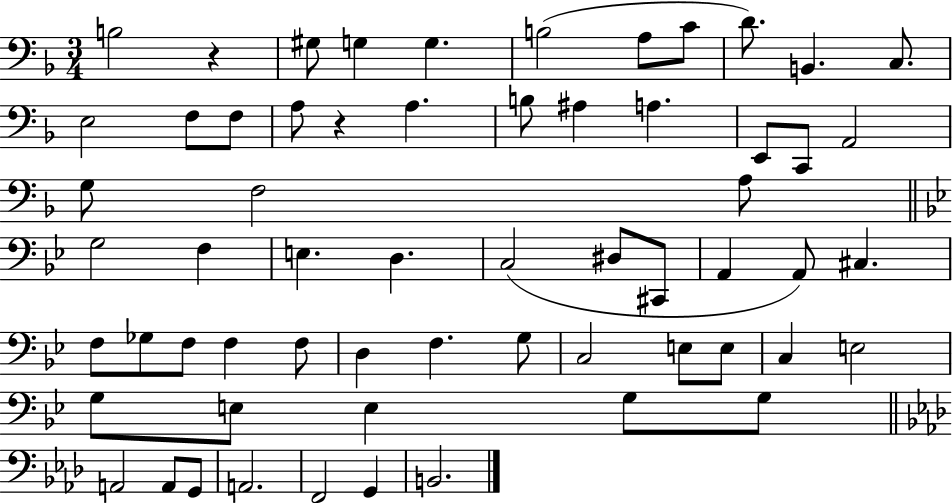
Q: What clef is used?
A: bass